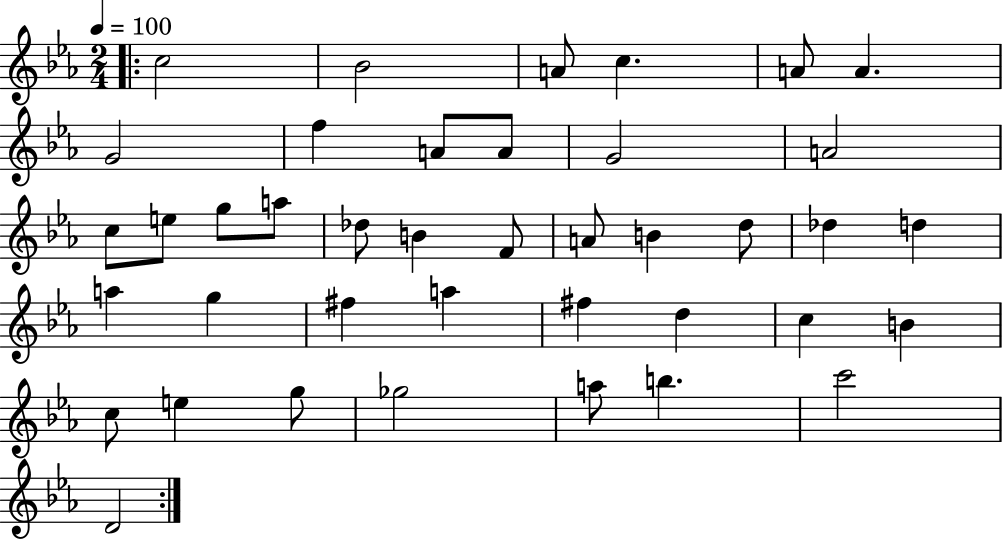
C5/h Bb4/h A4/e C5/q. A4/e A4/q. G4/h F5/q A4/e A4/e G4/h A4/h C5/e E5/e G5/e A5/e Db5/e B4/q F4/e A4/e B4/q D5/e Db5/q D5/q A5/q G5/q F#5/q A5/q F#5/q D5/q C5/q B4/q C5/e E5/q G5/e Gb5/h A5/e B5/q. C6/h D4/h